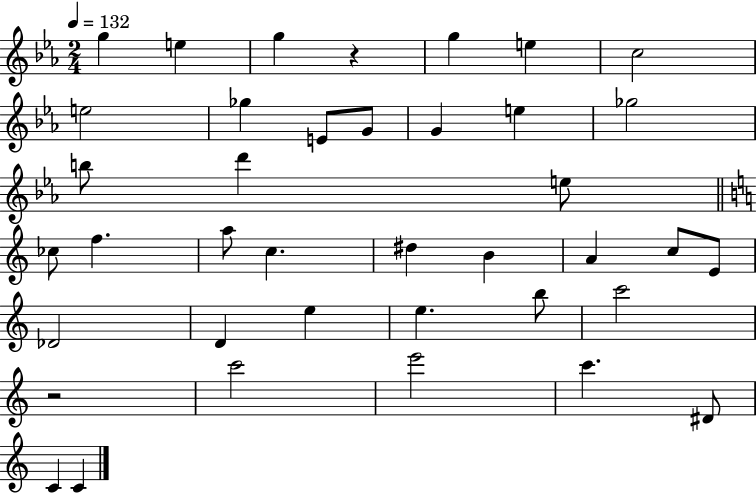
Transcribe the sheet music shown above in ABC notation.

X:1
T:
M:2/4
L:1/8
Q:1/4=132
K:Eb
g2 =e2 | g2 z2 | g2 =e2 | c4 |
=e4 | _g2 =E =G | G2 =e2 | _g4 |
=b d'2 =e ||
K:Am
_c f3 | a c3 | ^d2 B2 | A2 c E |
_D4 | D2 e2 | e3 b | c'4 |
z4 | c'4 | e'4 | c'3 ^D |
C2 C2 |]